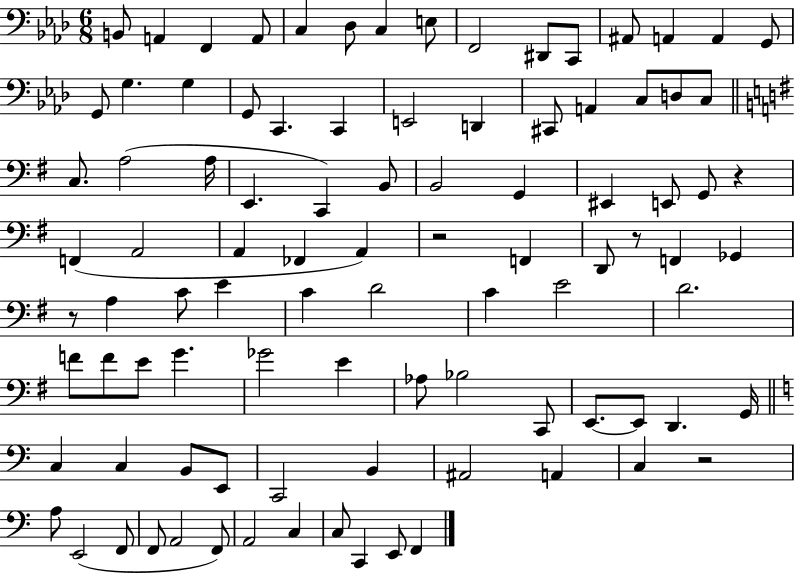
B2/e A2/q F2/q A2/e C3/q Db3/e C3/q E3/e F2/h D#2/e C2/e A#2/e A2/q A2/q G2/e G2/e G3/q. G3/q G2/e C2/q. C2/q E2/h D2/q C#2/e A2/q C3/e D3/e C3/e C3/e. A3/h A3/s E2/q. C2/q B2/e B2/h G2/q E#2/q E2/e G2/e R/q F2/q A2/h A2/q Fb2/q A2/q R/h F2/q D2/e R/e F2/q Gb2/q R/e A3/q C4/e E4/q C4/q D4/h C4/q E4/h D4/h. F4/e F4/e E4/e G4/q. Gb4/h E4/q Ab3/e Bb3/h C2/e E2/e. E2/e D2/q. G2/s C3/q C3/q B2/e E2/e C2/h B2/q A#2/h A2/q C3/q R/h A3/e E2/h F2/e F2/e A2/h F2/e A2/h C3/q C3/e C2/q E2/e F2/q